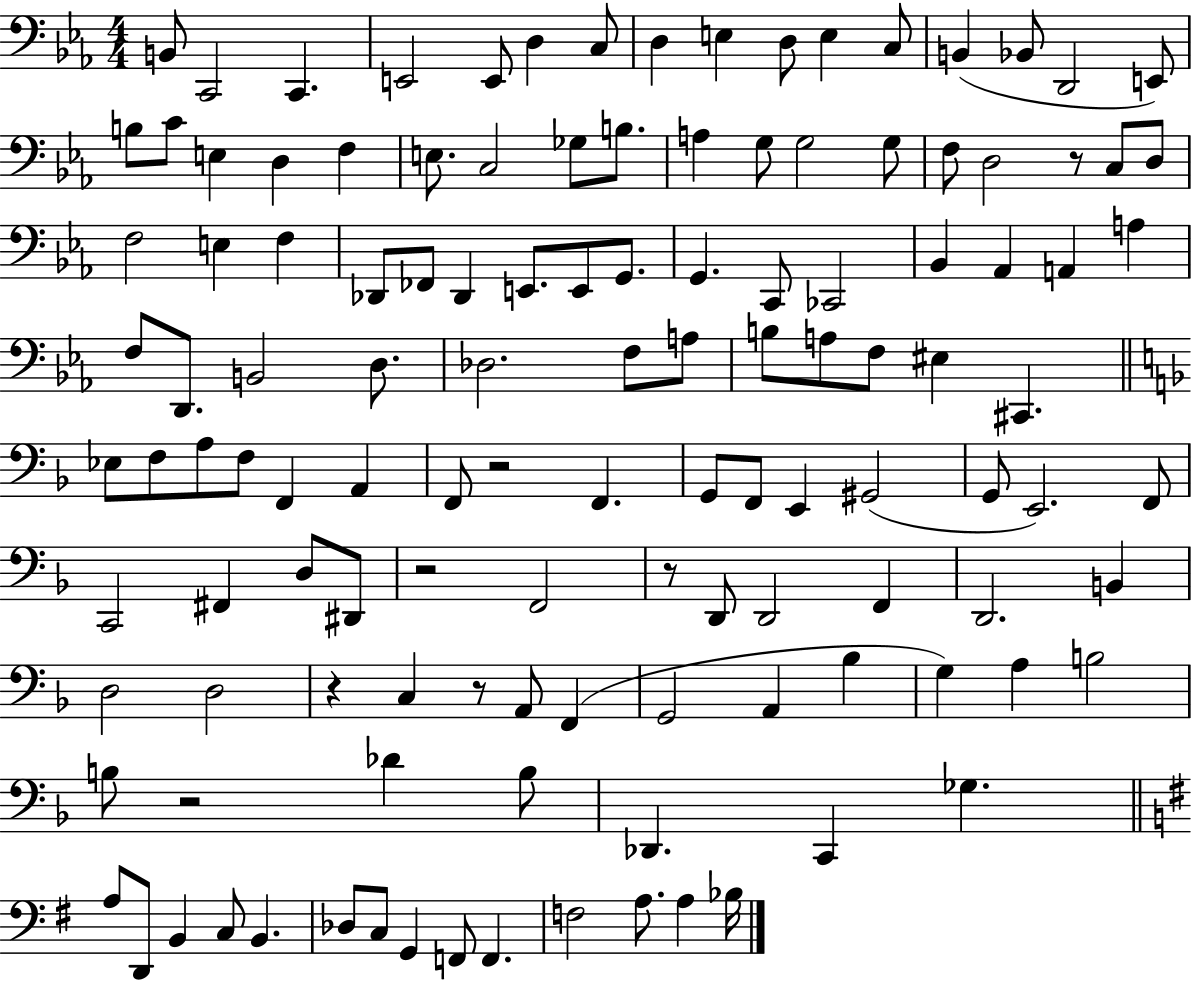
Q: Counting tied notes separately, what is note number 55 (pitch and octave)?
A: F3